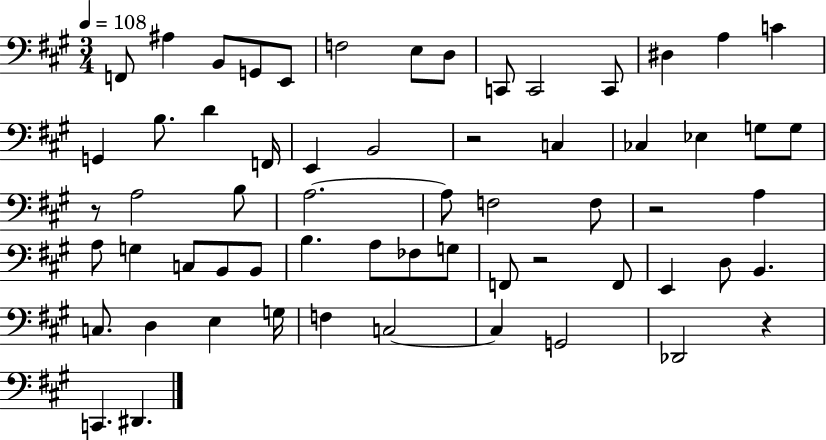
{
  \clef bass
  \numericTimeSignature
  \time 3/4
  \key a \major
  \tempo 4 = 108
  f,8 ais4 b,8 g,8 e,8 | f2 e8 d8 | c,8 c,2 c,8 | dis4 a4 c'4 | \break g,4 b8. d'4 f,16 | e,4 b,2 | r2 c4 | ces4 ees4 g8 g8 | \break r8 a2 b8 | a2.~ | a8 f2 f8 | r2 a4 | \break a8 g4 c8 b,8 b,8 | b4. a8 fes8 g8 | f,8 r2 f,8 | e,4 d8 b,4. | \break c8. d4 e4 g16 | f4 c2~ | c4 g,2 | des,2 r4 | \break c,4. dis,4. | \bar "|."
}